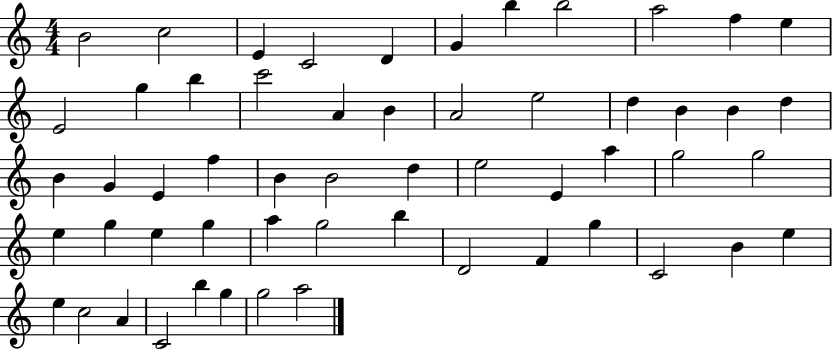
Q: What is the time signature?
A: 4/4